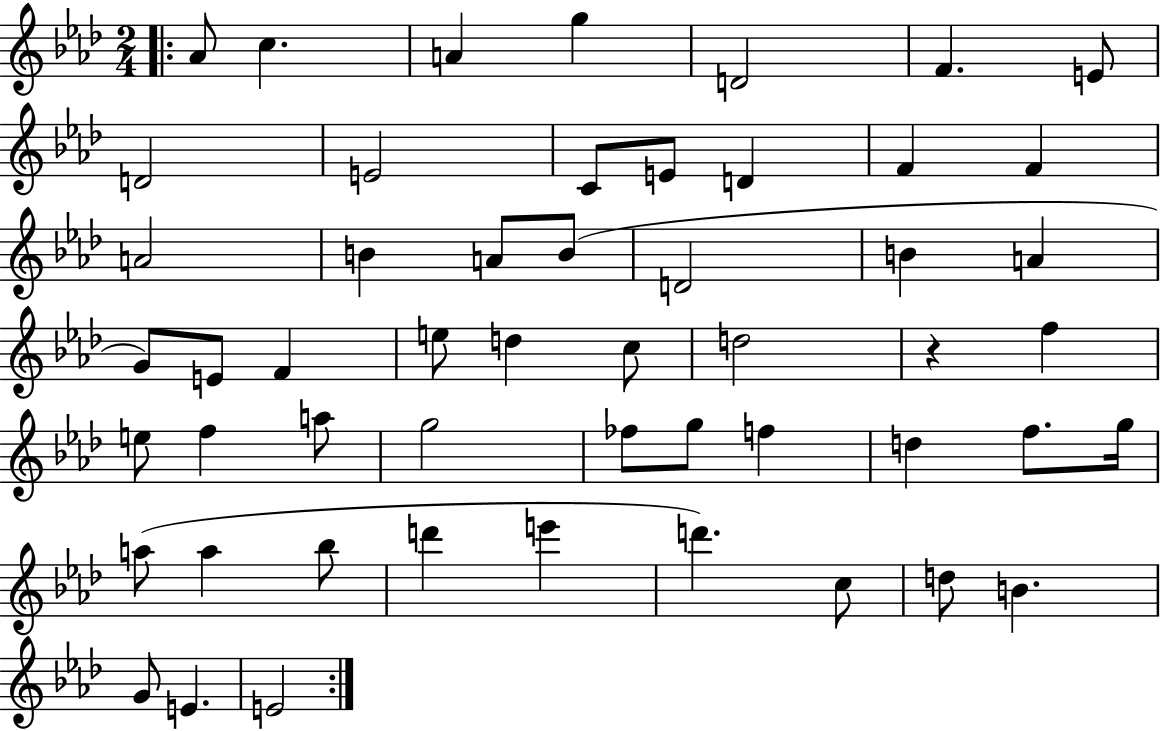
{
  \clef treble
  \numericTimeSignature
  \time 2/4
  \key aes \major
  \repeat volta 2 { \bar ".|:" aes'8 c''4. | a'4 g''4 | d'2 | f'4. e'8 | \break d'2 | e'2 | c'8 e'8 d'4 | f'4 f'4 | \break a'2 | b'4 a'8 b'8( | d'2 | b'4 a'4 | \break g'8) e'8 f'4 | e''8 d''4 c''8 | d''2 | r4 f''4 | \break e''8 f''4 a''8 | g''2 | fes''8 g''8 f''4 | d''4 f''8. g''16 | \break a''8( a''4 bes''8 | d'''4 e'''4 | d'''4.) c''8 | d''8 b'4. | \break g'8 e'4. | e'2 | }
}